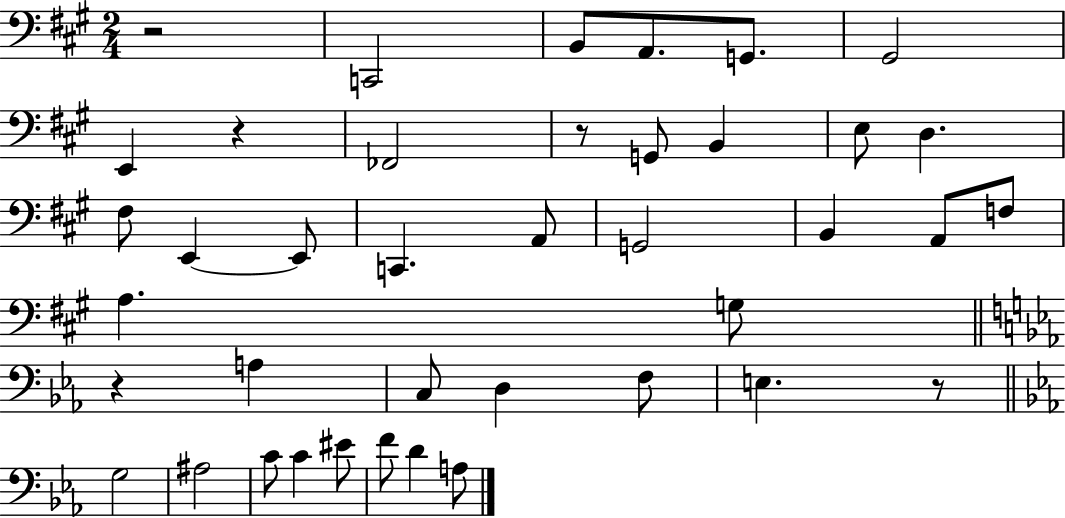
{
  \clef bass
  \numericTimeSignature
  \time 2/4
  \key a \major
  r2 | c,2 | b,8 a,8. g,8. | gis,2 | \break e,4 r4 | fes,2 | r8 g,8 b,4 | e8 d4. | \break fis8 e,4~ e,8 | c,4. a,8 | g,2 | b,4 a,8 f8 | \break a4. g8 | \bar "||" \break \key c \minor r4 a4 | c8 d4 f8 | e4. r8 | \bar "||" \break \key ees \major g2 | ais2 | c'8 c'4 eis'8 | f'8 d'4 a8 | \break \bar "|."
}